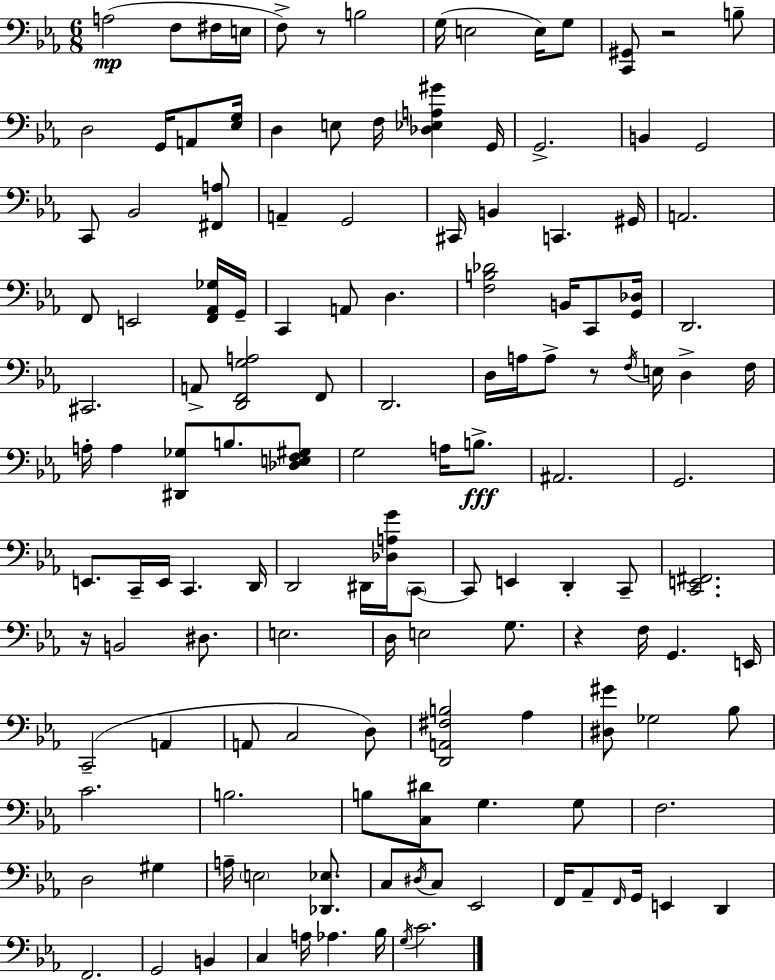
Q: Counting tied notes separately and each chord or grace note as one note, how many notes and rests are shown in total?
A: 137